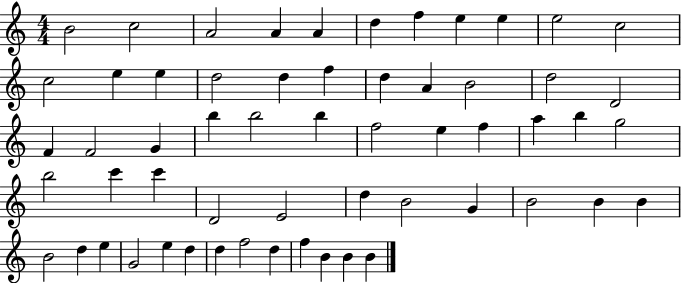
B4/h C5/h A4/h A4/q A4/q D5/q F5/q E5/q E5/q E5/h C5/h C5/h E5/q E5/q D5/h D5/q F5/q D5/q A4/q B4/h D5/h D4/h F4/q F4/h G4/q B5/q B5/h B5/q F5/h E5/q F5/q A5/q B5/q G5/h B5/h C6/q C6/q D4/h E4/h D5/q B4/h G4/q B4/h B4/q B4/q B4/h D5/q E5/q G4/h E5/q D5/q D5/q F5/h D5/q F5/q B4/q B4/q B4/q